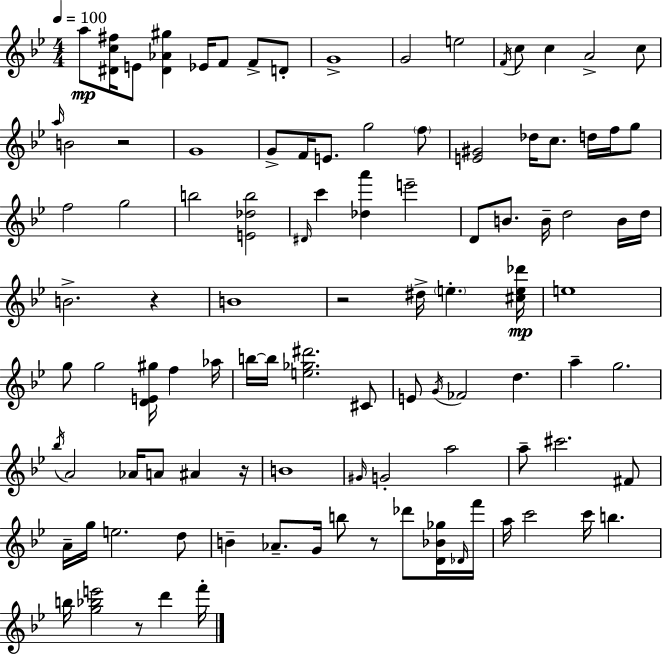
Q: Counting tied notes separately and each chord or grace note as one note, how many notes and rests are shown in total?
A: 103